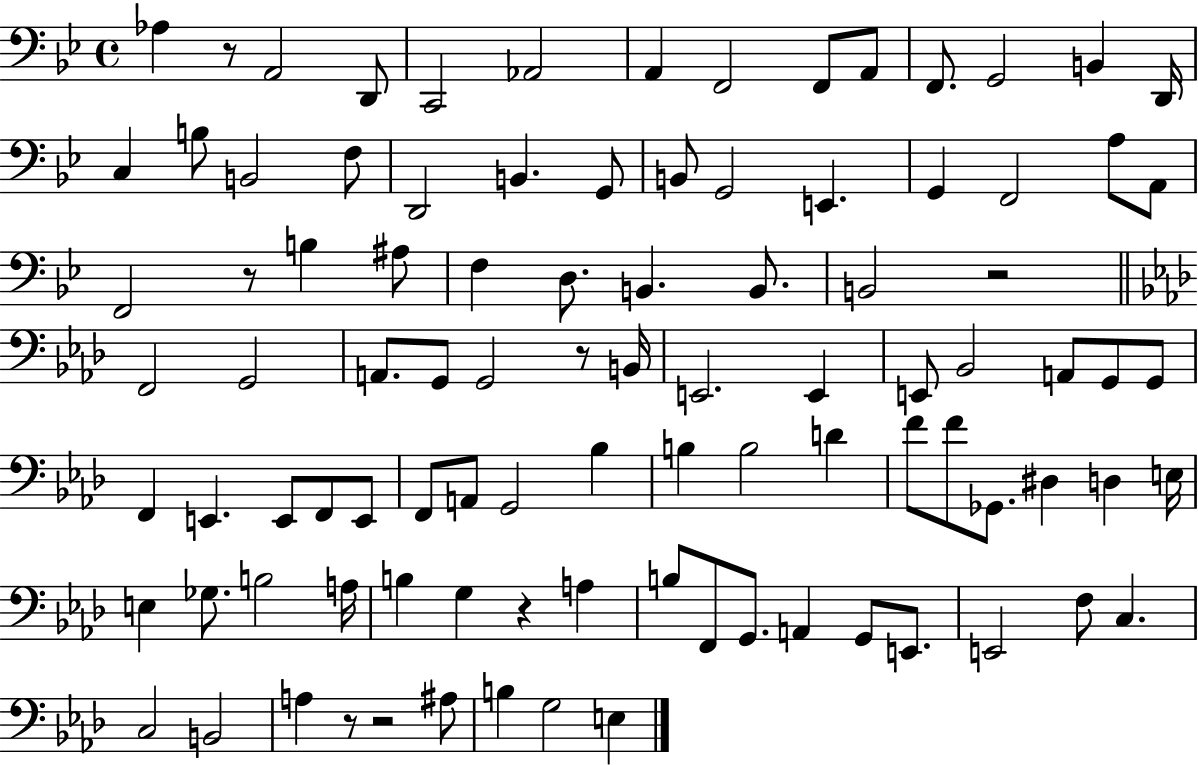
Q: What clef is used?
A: bass